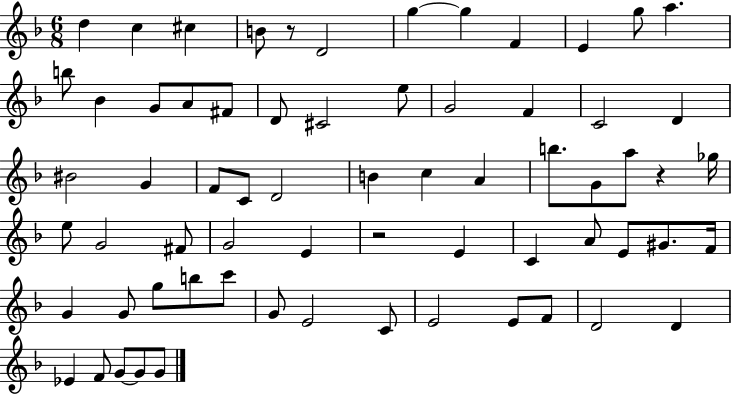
D5/q C5/q C#5/q B4/e R/e D4/h G5/q G5/q F4/q E4/q G5/e A5/q. B5/e Bb4/q G4/e A4/e F#4/e D4/e C#4/h E5/e G4/h F4/q C4/h D4/q B#4/h G4/q F4/e C4/e D4/h B4/q C5/q A4/q B5/e. G4/e A5/e R/q Gb5/s E5/e G4/h F#4/e G4/h E4/q R/h E4/q C4/q A4/e E4/e G#4/e. F4/s G4/q G4/e G5/e B5/e C6/e G4/e E4/h C4/e E4/h E4/e F4/e D4/h D4/q Eb4/q F4/e G4/e G4/e G4/e